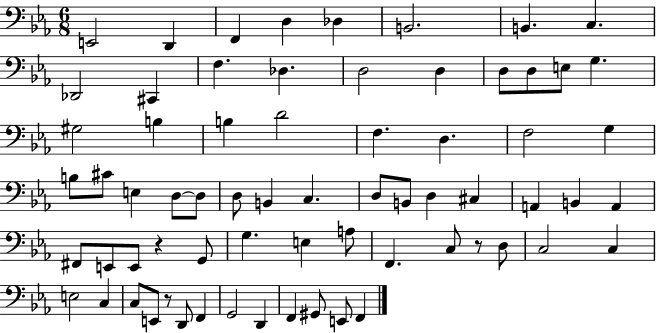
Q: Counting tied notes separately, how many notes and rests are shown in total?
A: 68